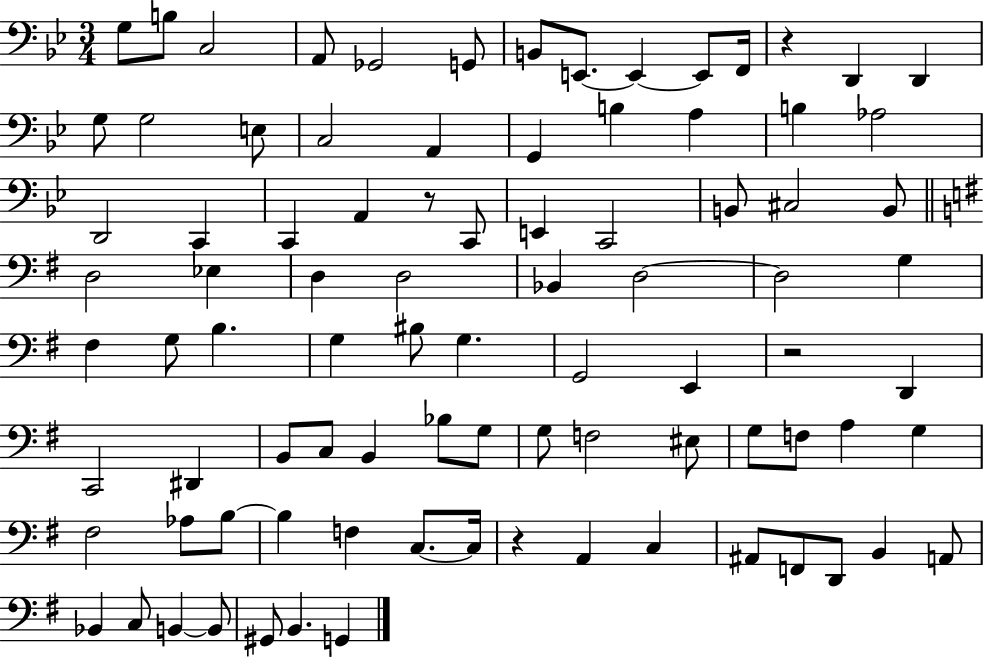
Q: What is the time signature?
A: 3/4